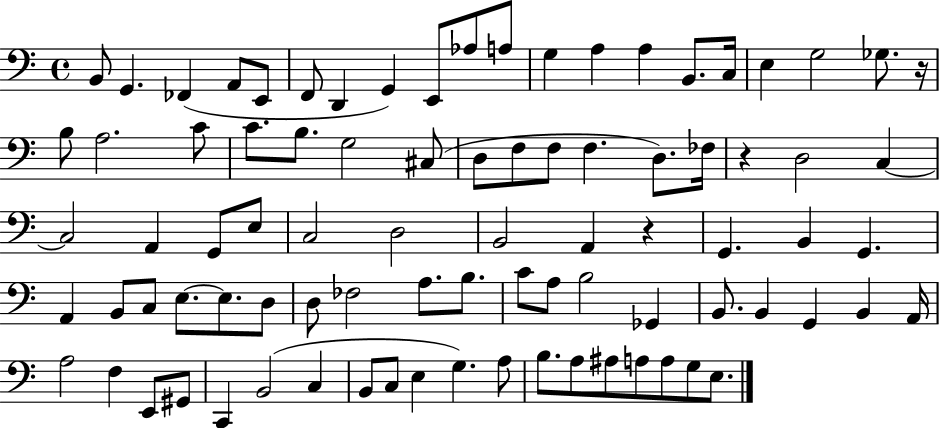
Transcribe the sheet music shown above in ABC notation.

X:1
T:
M:C
L:1/8
K:C clef=bass
B,, G,,3 (_F,,2 A,, E,, | F,, D,,2 G,,2) E,, _A, =A, | G,2 A,2 A,2 B,,3/2 C,/2 | E,2 G,4 _G,3/2 z/2 |
B, A,6 C | C3/2 B,3/2 G,4 (^C, | D, F, F, F,3 D,3/2) _F,/2 | z2 D,4 C,2- |
C,4 A,,2 G,, E, | C,4 D,4 | B,,4 A,,2 z2 | G,,3 B,,2 G,,3 |
A,,2 B,, C, E,3/2- E,3/2 D, | D, _F,4 A,3/2 B,3/2 | C A, B,4 _G,,2 | B,,3/2 B,,2 G,,2 B,,2 A,,/2 |
A,4 F,2 E,, ^G,, | C,,2 (B,,4 C,2 | B,, C, E,2 G,3) A, | B,3/2 A, ^A, =A, =A, G, E,3/2 |]